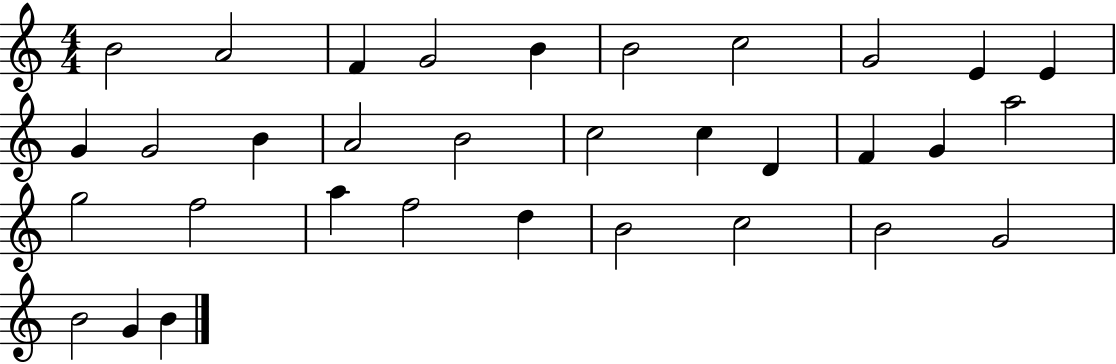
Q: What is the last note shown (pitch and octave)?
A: B4